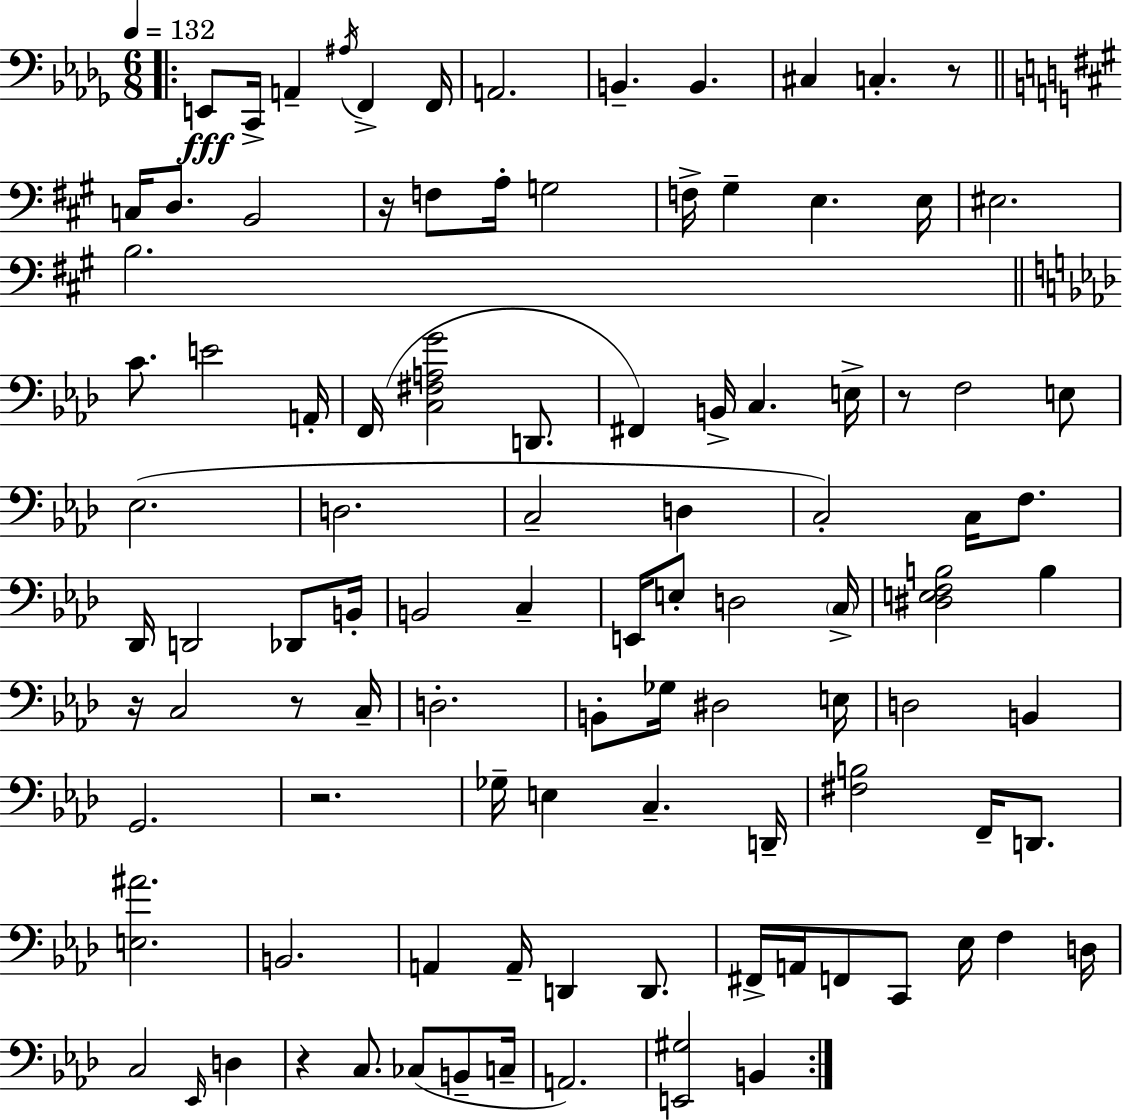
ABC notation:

X:1
T:
M:6/8
L:1/8
Q:1/4=132
K:Bbm clef=bass
|: !fff!=E,, !accent!C,,/2 !tenuto!=A,,2 {/^A,/2} !accent!F,,2 F,,/2 | =A,,6 | !tenuto!=B,,3 =B,,3 | ^C,2 .=C,3 z ||
K:A clef=bass
=C,/2 D,3/2 B,,4 | z/2 =F, .A,/2 =G,4 | !accent!=F,/2 !tenuto!G,2 E,3 E,/2 | ^E,6 |
B,6 ||
K:Fm clef=bass
C3/2 =E4 .=A,,/2 | (F,,/2 [C,^F,=A,G]4 =D,,3/2 | ^F,,2) !accent!=B,,/2 C,3 !accent!=E,/2 | z F,4 =E, |
(E,6 | =D,6 | !tenuto!C,4 =D,2 | .C,4) C,/2 F,3/2 |
D,,/2 =D,,4 _D,, .=B,,/2 | =B,,4 !tenuto!C,2 | =E,,/2 .=E, =D,4 !accent!C,/2 | [^D,=E,F,=B,]4 =B,2 |
z/2 C,4 z !tenuto!C,/2 | .=D,6 | .=B,, _G,/2 ^D,4 =E,/2 | =D,4 =B,,2 |
G,,6 | z6 | !tenuto!_G,/2 =E,2 !tenuto!C,3 !tenuto!=D,,/2 | [^F,=B,]4 !tenuto!=F,,/2 =D,,3/2 |
[=E,^A]6 | =B,,6 | =A,,2 !tenuto!=A,,/2 =D,,2 =D,,3/2 | !accent!^F,,/2 =A,,/2 =F,, C,, E,/2 =F,2 =D,/2 |
C,4 {E,,/2} =D,2 | z2 C,3/2 (_C, !tenuto!=B,, !tenuto!=C,/2 | =A,,6) | [=E,,^G,]4 =B,,2 :|